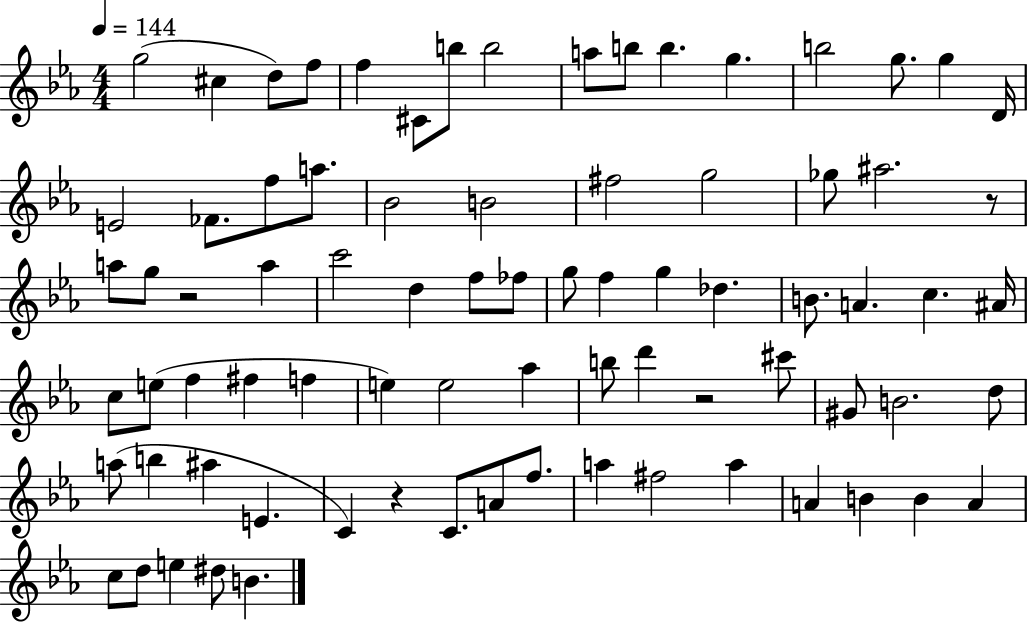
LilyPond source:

{
  \clef treble
  \numericTimeSignature
  \time 4/4
  \key ees \major
  \tempo 4 = 144
  g''2( cis''4 d''8) f''8 | f''4 cis'8 b''8 b''2 | a''8 b''8 b''4. g''4. | b''2 g''8. g''4 d'16 | \break e'2 fes'8. f''8 a''8. | bes'2 b'2 | fis''2 g''2 | ges''8 ais''2. r8 | \break a''8 g''8 r2 a''4 | c'''2 d''4 f''8 fes''8 | g''8 f''4 g''4 des''4. | b'8. a'4. c''4. ais'16 | \break c''8 e''8( f''4 fis''4 f''4 | e''4) e''2 aes''4 | b''8 d'''4 r2 cis'''8 | gis'8 b'2. d''8 | \break a''8( b''4 ais''4 e'4. | c'4) r4 c'8. a'8 f''8. | a''4 fis''2 a''4 | a'4 b'4 b'4 a'4 | \break c''8 d''8 e''4 dis''8 b'4. | \bar "|."
}